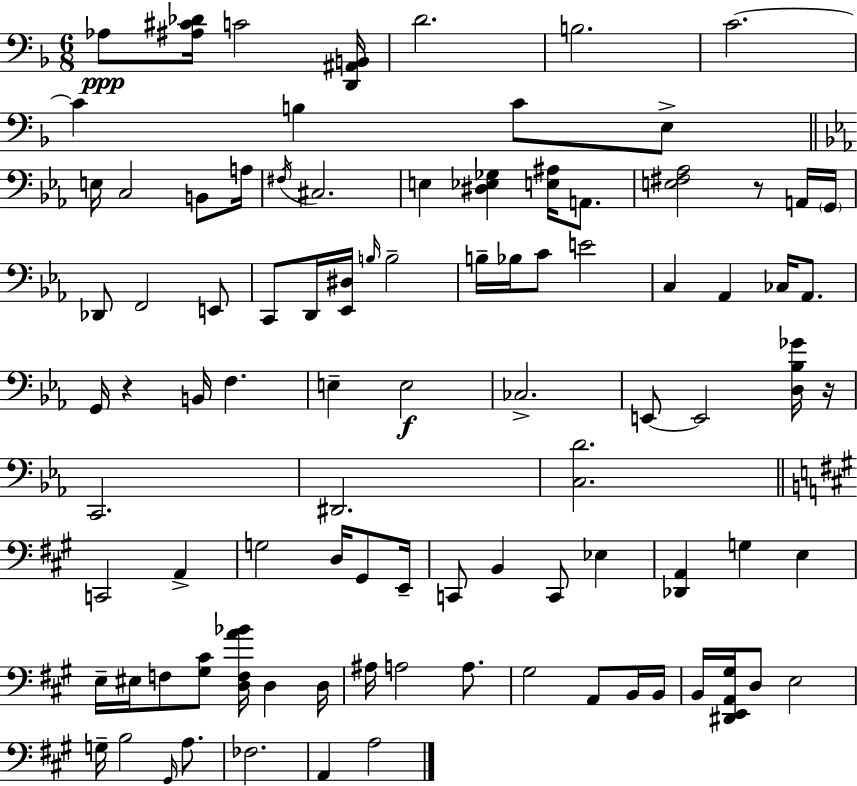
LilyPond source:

{
  \clef bass
  \numericTimeSignature
  \time 6/8
  \key d \minor
  aes8\ppp <ais cis' des'>16 c'2 <d, ais, b,>16 | d'2. | b2. | c'2.~ | \break c'4 b4 c'8 e8-> | \bar "||" \break \key ees \major e16 c2 b,8 a16 | \acciaccatura { fis16 } cis2. | e4 <dis ees ges>4 <e ais>16 a,8. | <e fis aes>2 r8 a,16 \parenthesize g,16 | \break des,8 f,2 e,8 | c,8 d,16 <ees, dis>16 \grace { b16 } b2-- | b16-- bes16 c'8 e'2 | c4 aes,4 ces16 aes,8. | \break g,16 r4 b,16 f4. | e4-- e2\f | ces2.-> | e,8~ e,2 <d bes ges'>16 r16 | \break c,2. | dis,2. | <c d'>2. | \bar "||" \break \key a \major c,2 a,4-> | g2 d16 gis,8 e,16-- | c,8 b,4 c,8 ees4 | <des, a,>4 g4 e4 | \break e16-- eis16 f8 <gis cis'>8 <d f a' bes'>16 d4 d16 | ais16 a2 a8. | gis2 a,8 b,16 b,16 | b,16 <dis, e, a, gis>16 d8 e2 | \break g16-- b2 \grace { gis,16 } a8. | fes2. | a,4 a2 | \bar "|."
}